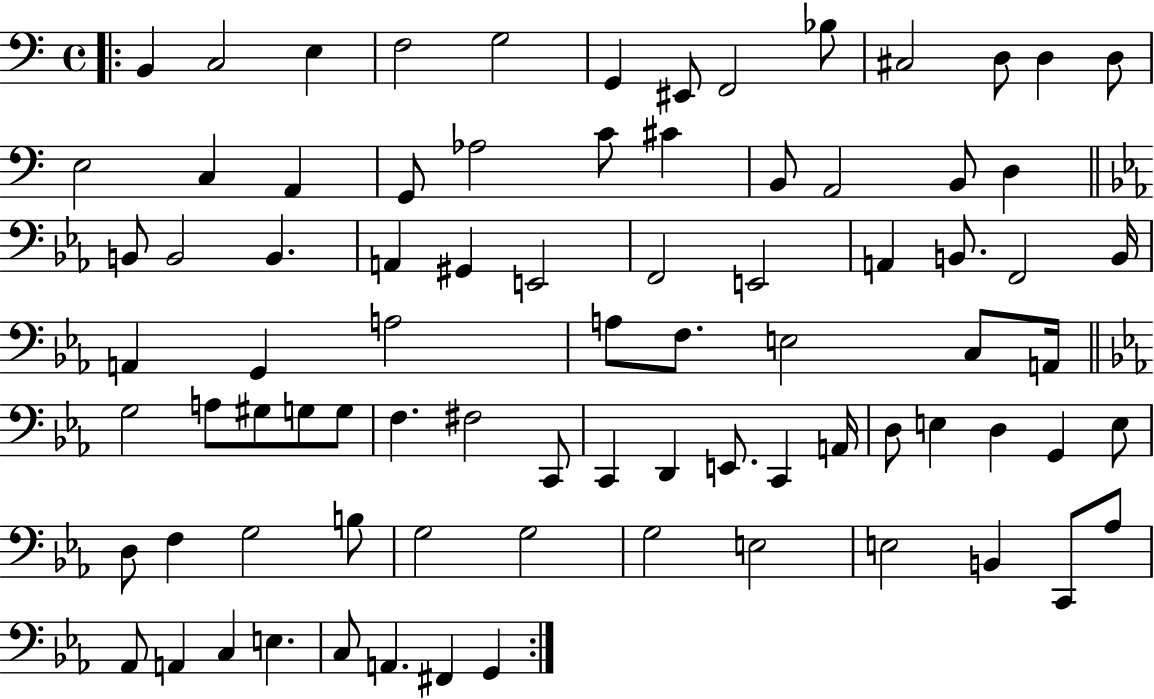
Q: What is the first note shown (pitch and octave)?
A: B2